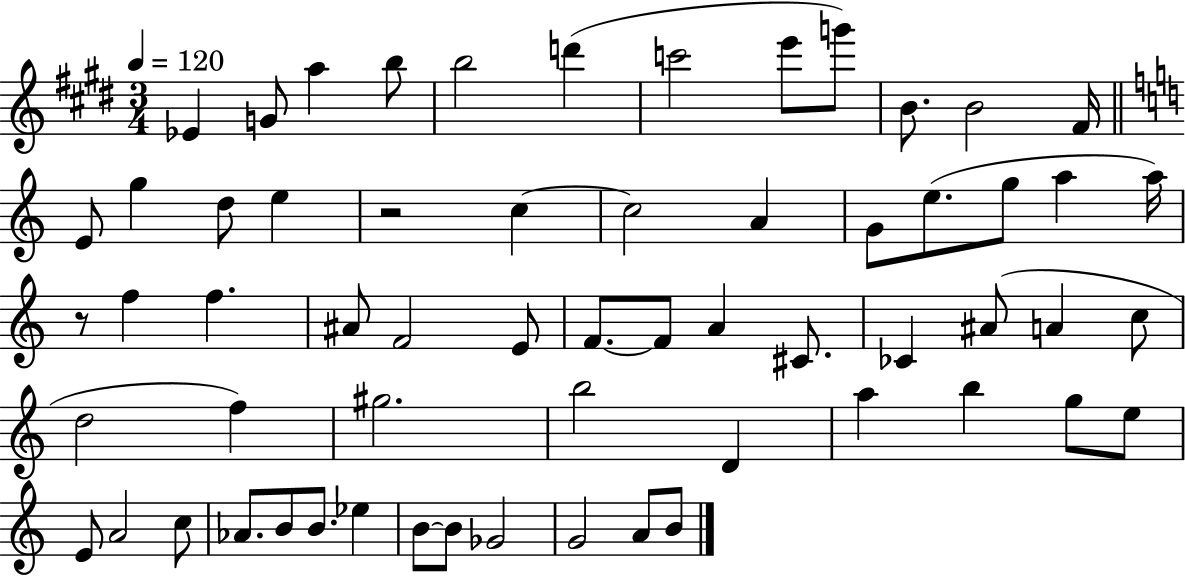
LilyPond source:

{
  \clef treble
  \numericTimeSignature
  \time 3/4
  \key e \major
  \tempo 4 = 120
  ees'4 g'8 a''4 b''8 | b''2 d'''4( | c'''2 e'''8 g'''8) | b'8. b'2 fis'16 | \break \bar "||" \break \key a \minor e'8 g''4 d''8 e''4 | r2 c''4~ | c''2 a'4 | g'8 e''8.( g''8 a''4 a''16) | \break r8 f''4 f''4. | ais'8 f'2 e'8 | f'8.~ f'8 a'4 cis'8. | ces'4 ais'8( a'4 c''8 | \break d''2 f''4) | gis''2. | b''2 d'4 | a''4 b''4 g''8 e''8 | \break e'8 a'2 c''8 | aes'8. b'8 b'8. ees''4 | b'8~ b'8 ges'2 | g'2 a'8 b'8 | \break \bar "|."
}